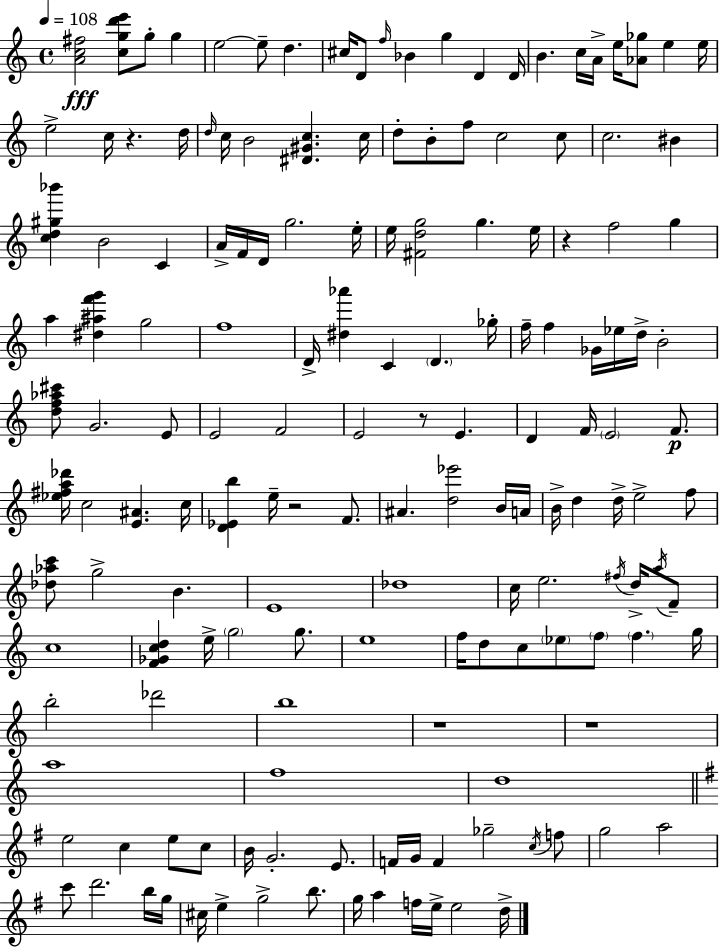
{
  \clef treble
  \time 4/4
  \defaultTimeSignature
  \key a \minor
  \tempo 4 = 108
  <a' c'' fis''>2\fff <c'' g'' d''' e'''>8 g''8-. g''4 | e''2~ e''8-- d''4. | cis''16 d'8 \grace { f''16 } bes'4 g''4 d'4 d'16 | b'4. c''16 a'16-> e''16 <aes' ges''>8 e''4 e''16 | \break e''2-> c''16 r4. d''16 | \grace { d''16 } c''16 b'2 <dis' gis' c''>4. c''16 | d''8-. b'8-. f''8 c''2 c''8 | c''2. bis'4 | \break <c'' d'' gis'' bes'''>4 b'2 c'4 | a'16-> f'16 d'16 g''2. e''16-. | e''16 <fis' d'' g''>2 g''4. e''16 | r4 f''2 g''4 | \break a''4 <dis'' ais'' f''' g'''>4 g''2 | f''1 | d'16-> <dis'' aes'''>4 c'4 \parenthesize d'4. ges''16-. | f''16-- f''4 ges'16 ees''16 d''16-> b'2-. | \break <d'' f'' aes'' cis'''>8 g'2. e'8 | e'2 f'2 | e'2 r8 e'4. | d'4 f'16 \parenthesize e'2 f'8.\p | \break <ees'' fis'' a'' des'''>16 c''2 <e' ais'>4. c''16 | <d' ees' b''>4 e''16-- r2 f'8. | ais'4. <d'' ees'''>2 b'16 a'16 | b'16-> d''4 d''16-> e''2-> f''8 | \break <des'' aes'' c'''>8 g''2-> b'4. | e'1 | des''1 | c''16 e''2. \acciaccatura { fis''16 } d''16-> \acciaccatura { a''16 } f'8-- | \break c''1 | <f' ges' c'' d''>4 e''16-> \parenthesize g''2 g''8. | e''1 | f''16 d''8 c''8 \parenthesize ees''8 \parenthesize f''8 \parenthesize f''4. g''16 | \break b''2-. des'''2 | b''1 | r1 | r1 | \break a''1 | f''1 | d''1 | \bar "||" \break \key g \major e''2 c''4 e''8 c''8 | b'16 g'2.-. e'8. | f'16 g'16 f'4 ges''2-- \acciaccatura { c''16 } f''8 | g''2 a''2 | \break c'''8 d'''2. b''16 g''16 | cis''16 e''4-> g''2-> b''8. | g''16 a''4 f''16 e''16-> e''2 d''16-> | \bar "|."
}